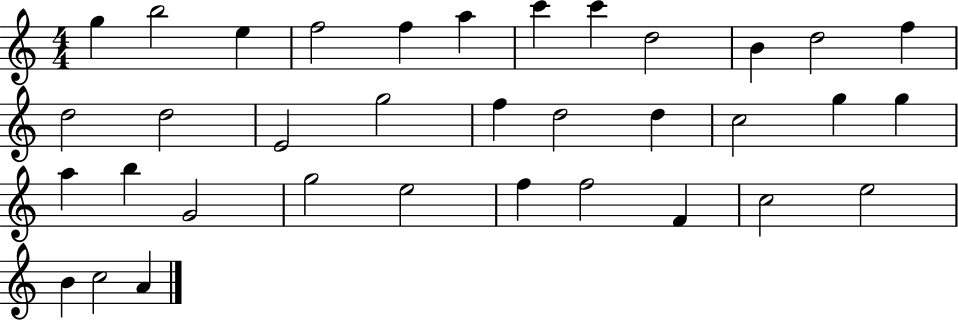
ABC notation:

X:1
T:
M:4/4
L:1/8
K:C
g2 b4 e2 | f4 f2 a2 | c'2 c'2 d4 | B2 d4 f2 |
d4 d4 | E4 g4 | f2 d4 d2 | c4 g2 g2 |
a2 b2 G4 | g4 e4 | f2 f4 F2 | c4 e4 |
B2 c4 A2 |]